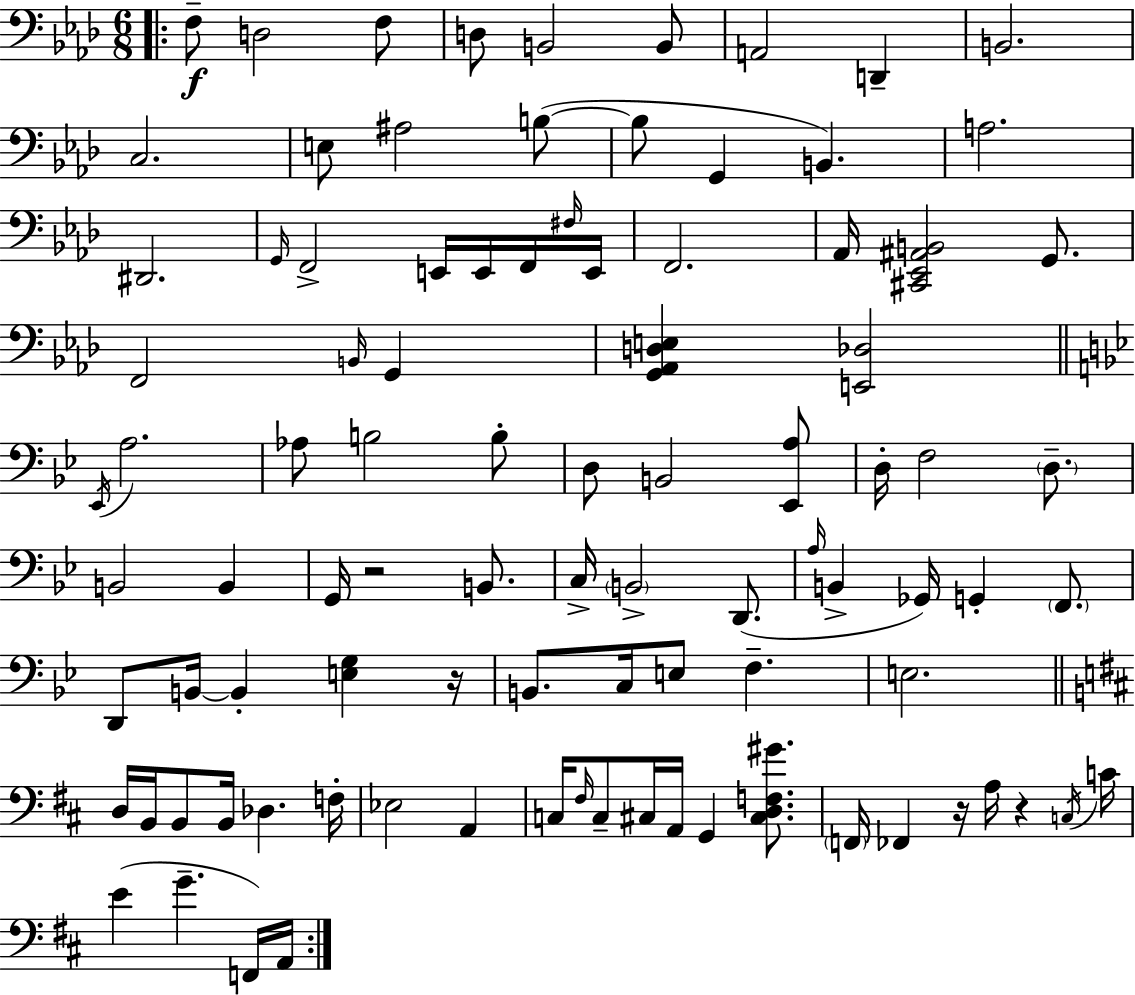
{
  \clef bass
  \numericTimeSignature
  \time 6/8
  \key aes \major
  \repeat volta 2 { \bar ".|:" f8--\f d2 f8 | d8 b,2 b,8 | a,2 d,4-- | b,2. | \break c2. | e8 ais2 b8~( | b8 g,4 b,4.) | a2. | \break dis,2. | \grace { g,16 } f,2-> e,16 e,16 f,16 \grace { fis16 } e,16 | f,2. | aes,16 <cis, ees, ais, b,>2 g,8. | \break f,2 \grace { b,16 } g,4 | <g, aes, d e>4 <e, des>2 | \bar "||" \break \key g \minor \acciaccatura { ees,16 } a2. | aes8 b2 b8-. | d8 b,2 <ees, a>8 | d16-. f2 \parenthesize d8.-- | \break b,2 b,4 | g,16 r2 b,8. | c16-> \parenthesize b,2-> d,8.( | \grace { a16 } b,4-> ges,16) g,4-. \parenthesize f,8. | \break d,8 b,16~ b,4-. <e g>4 r16 | b,8. c16 e8 f4.-- | e2. | \bar "||" \break \key b \minor d16 b,16 b,8 b,16 des4. f16-. | ees2 a,4 | c16 \grace { fis16 } c8-- cis16 a,16 g,4 <cis d f gis'>8. | \parenthesize f,16 fes,4 r16 a16 r4 \acciaccatura { c16 } c'16 | \break e'4( g'4.-- f,16) a,16 | }
}